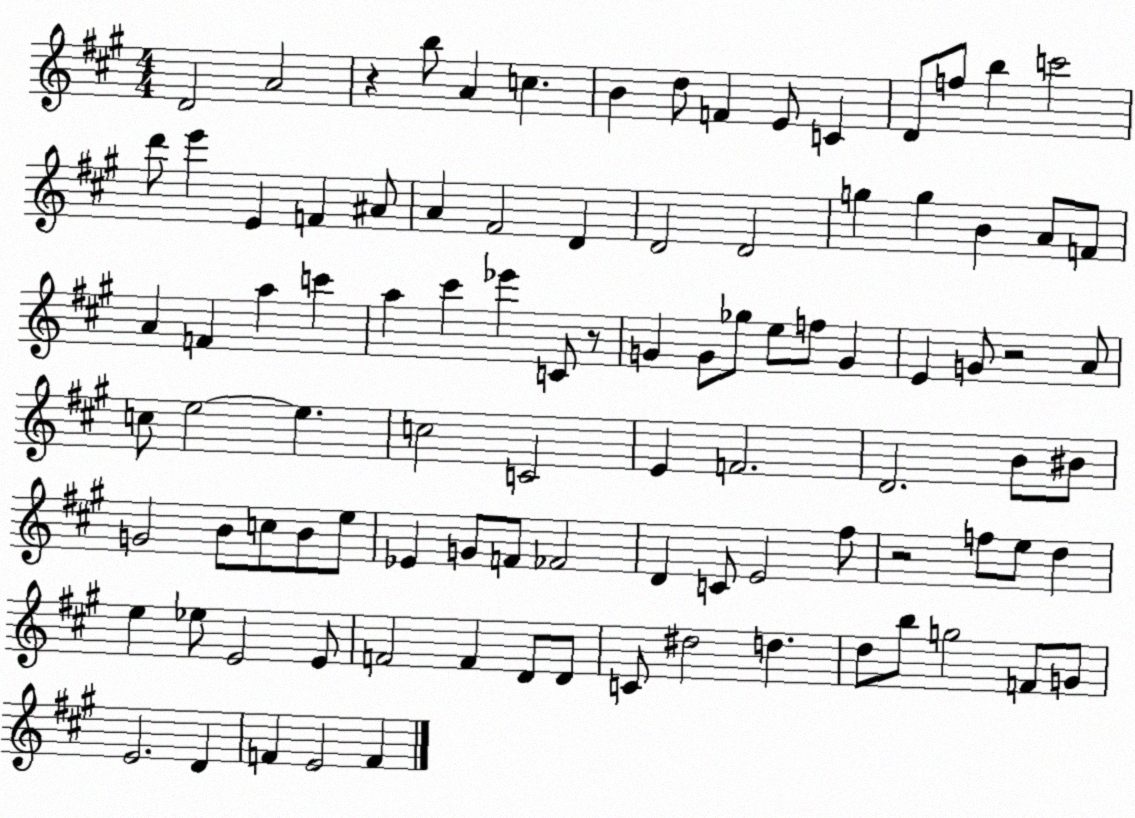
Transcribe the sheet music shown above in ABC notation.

X:1
T:
M:4/4
L:1/8
K:A
D4 A4 | z2 b A2 =c3 | B2 d =F2 E =C2 | D =f b2 =c'4 |
d' e'2 E2 =F2 ^A | A2 F4 D2 | D4 D4 | =g2 =g2 B2 A =F |
A2 =F2 a2 =c'2 | a2 c'2 _e'2 =C z | =G2 =G _g e =f =G2 | E2 =G z4 A |
=c e4- e3 | =c4 =C4 | E2 =F6 | D6 B ^B |
=G4 B =c B e | _E2 =G =F _F4 | D2 =C E4 f | z4 =f e d2 |
e2 _e =E4 =E | =F4 =F2 D D | =C ^d4 =d3 | d b =g4 =F =G |
E6 D2 | =F2 E4 =F2 |]